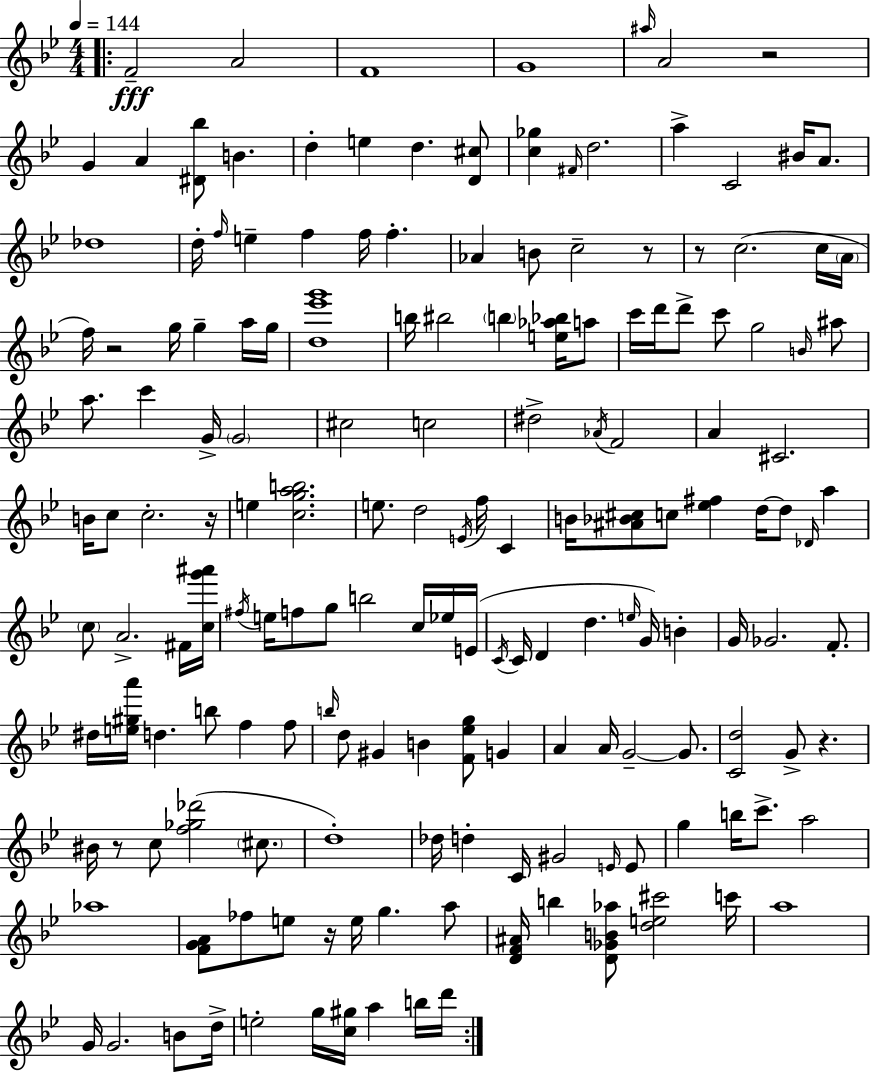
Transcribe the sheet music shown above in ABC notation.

X:1
T:
M:4/4
L:1/8
Q:1/4=144
K:Bb
|: !fff!!tenuto!F4 A4 | F8 | G8 | {^a/2} =A4 z4 |
G2 A2 [^Db] =B3 | .d2 =e2 d3 [D^c] | [c_g]2 {^F/2} d6 | !accent!a2 C4 ^B/2 A3/2 |
_d8 | .d/2 {f/2} !tenuto!=e2 f2 f/2 .f3 | _A2 =B !tenuto!c4 z | z (c6 c/2 A/2 |
f/2) z4 g/2 !tenuto!g2 a/2 g/2 | [de'g']8 | =b/2 ^b4 =b2 [=e_a_b]/2 =a | c'/2 d'/2 !accent!d' c' g4 {=B/2} ^a |
a3/2 c'2 !accent!G/2 G4 | ^c4 =c4 | !accent!^d4 {/_A/2} F4 | A2 ^C6 |
=B/2 c .c6 z/2 | =e2 [cga=b]6 | =e3/2 d4 {/=E/2} f/2 C2 | =B/2 [^A_B^c] =c [e^f]2 d/2- d {_D/2} =a2 |
c !accent!A6 ^F/2 [cg'^a']/2 | {/^f/2} =e/2 =f g =b4 c/2 _e/2 (=E/2 | {/C/2} C/2 D2 d3 {=e/2} G/2) .=B2 | G/2 _G6 .F3/2 |
^d/2 [=e^ga']/2 =d3 =b f2 f | {=b/2} d ^G2 =B2 [Fe=g] =G2 | A2 A/2 !tenuto!G4- G3/2 | [Cd]4 !accent!G z3 |
^B/2 z c ([f_g_d']4 ^c3/2 | .d8) | _d/2 .=d2 C/2 ^G4 {=E/2} =E | g2 =b/2 !accent!c'3/2 a4 |
_a8 | [FGA] _f =e z/2 =e/2 g3 a | [DF^A]/2 =b2 [D_G=B_a] [d=e^c']4 =c'/2 | a8 |
G/2 G6 =B !accent!d/2 | .=e4 g/2 [c^g]/2 a2 =b/2 d'/2 :|